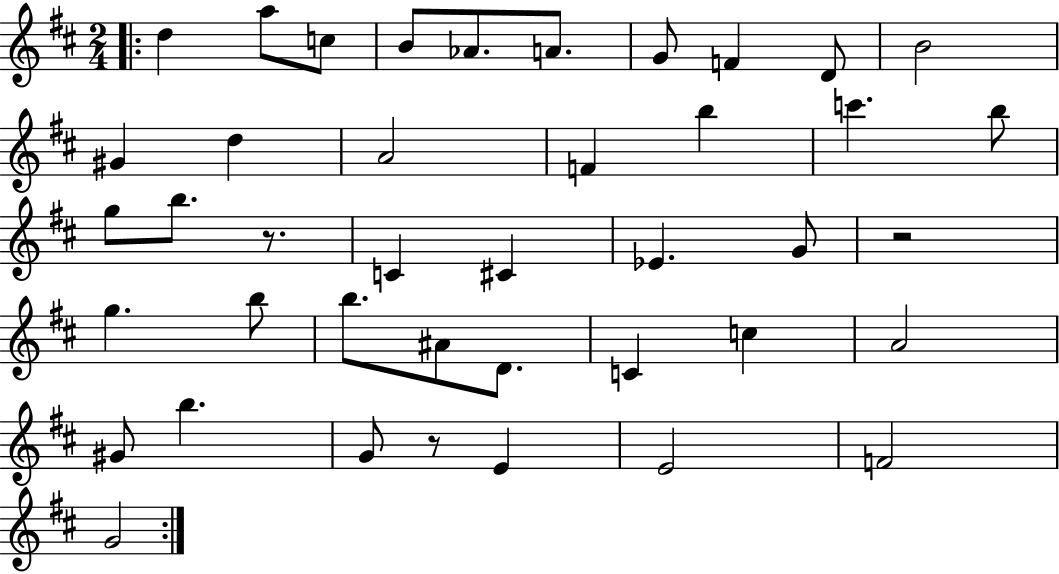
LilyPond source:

{
  \clef treble
  \numericTimeSignature
  \time 2/4
  \key d \major
  \repeat volta 2 { \bar ".|:" d''4 a''8 c''8 | b'8 aes'8. a'8. | g'8 f'4 d'8 | b'2 | \break gis'4 d''4 | a'2 | f'4 b''4 | c'''4. b''8 | \break g''8 b''8. r8. | c'4 cis'4 | ees'4. g'8 | r2 | \break g''4. b''8 | b''8. ais'8 d'8. | c'4 c''4 | a'2 | \break gis'8 b''4. | g'8 r8 e'4 | e'2 | f'2 | \break g'2 | }
}